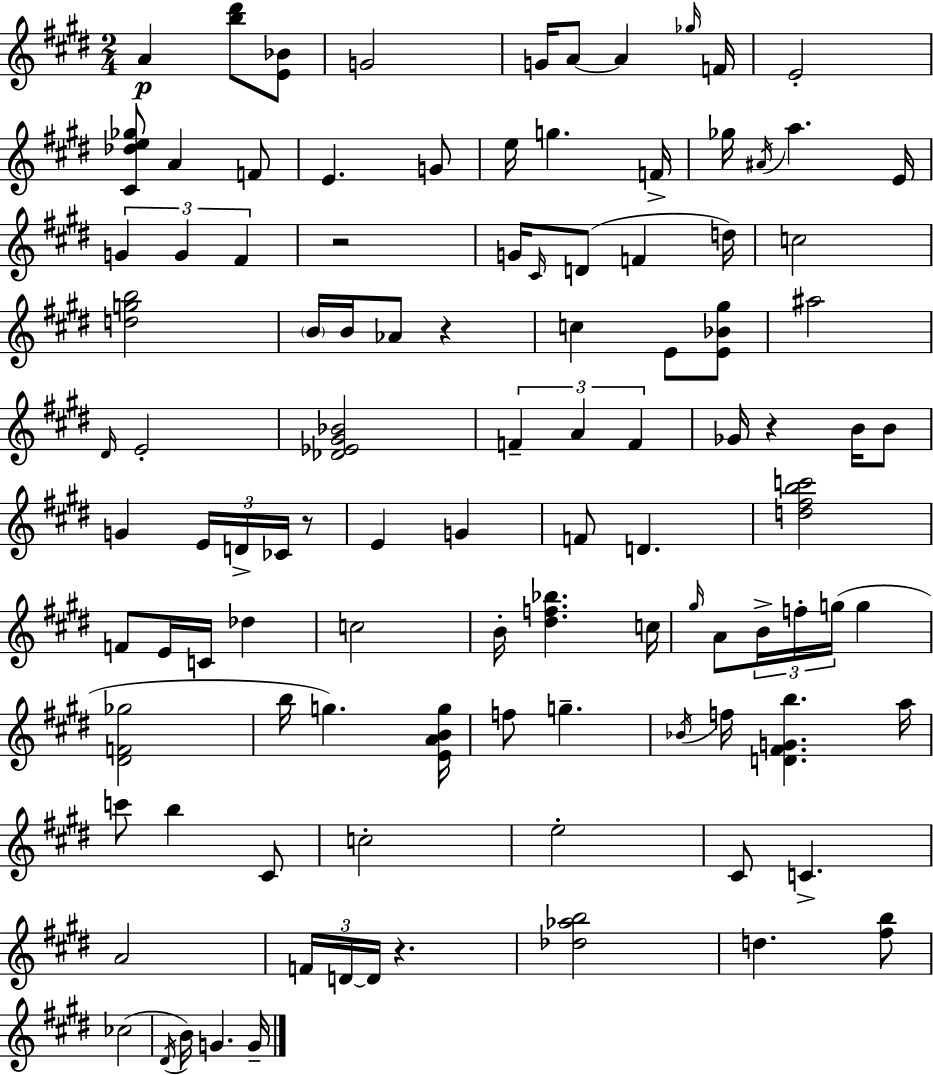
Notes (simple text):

A4/q [B5,D#6]/e [E4,Bb4]/e G4/h G4/s A4/e A4/q {Gb5/s} F4/s E4/h [C#4,Db5,E5,Gb5]/e A4/q F4/e E4/q. G4/e E5/s G5/q. F4/s Gb5/s {A#4/s} A5/q. E4/s 3(G4/q G4/q F#4/q) R/h G4/s {C#4/s} D4/e F4/q D5/s C5/h [D5,G5,B5]/h B4/s B4/s Ab4/e R/q C5/q E4/e [E4,Bb4,G#5]/e A#5/h {D#4/s} E4/h [Db4,Eb4,G#4,Bb4]/h 3(F4/q A4/q F4/q) Gb4/s R/q B4/s B4/e G4/q 3(E4/s D4/s Cb4/s) R/e E4/q G4/q F4/e D4/q. [D5,F#5,B5,C6]/h F4/e E4/s C4/s Db5/q C5/h B4/s [D#5,F5,Bb5]/q. C5/s {G#5/s} A4/e 3(B4/s F5/s G5/s) G5/q [D#4,F4,Gb5]/h B5/s G5/q. [E4,A4,B4,G5]/s F5/e G5/q. {Bb4/s} F5/s [D4,F#4,G4,B5]/q. A5/s C6/e B5/q C#4/e C5/h E5/h C#4/e C4/q. A4/h 3(F4/s D4/s D4/s) R/q. [Db5,Ab5,B5]/h D5/q. [F#5,B5]/e Cb5/h {D#4/s} B4/s G4/q. G4/s